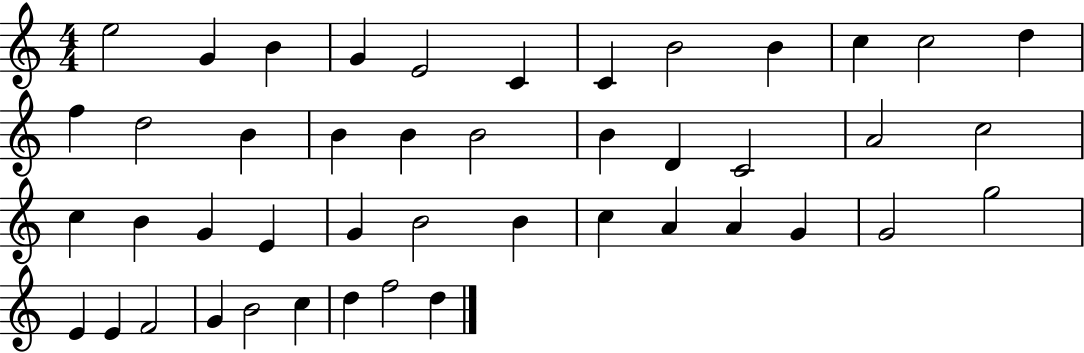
E5/h G4/q B4/q G4/q E4/h C4/q C4/q B4/h B4/q C5/q C5/h D5/q F5/q D5/h B4/q B4/q B4/q B4/h B4/q D4/q C4/h A4/h C5/h C5/q B4/q G4/q E4/q G4/q B4/h B4/q C5/q A4/q A4/q G4/q G4/h G5/h E4/q E4/q F4/h G4/q B4/h C5/q D5/q F5/h D5/q